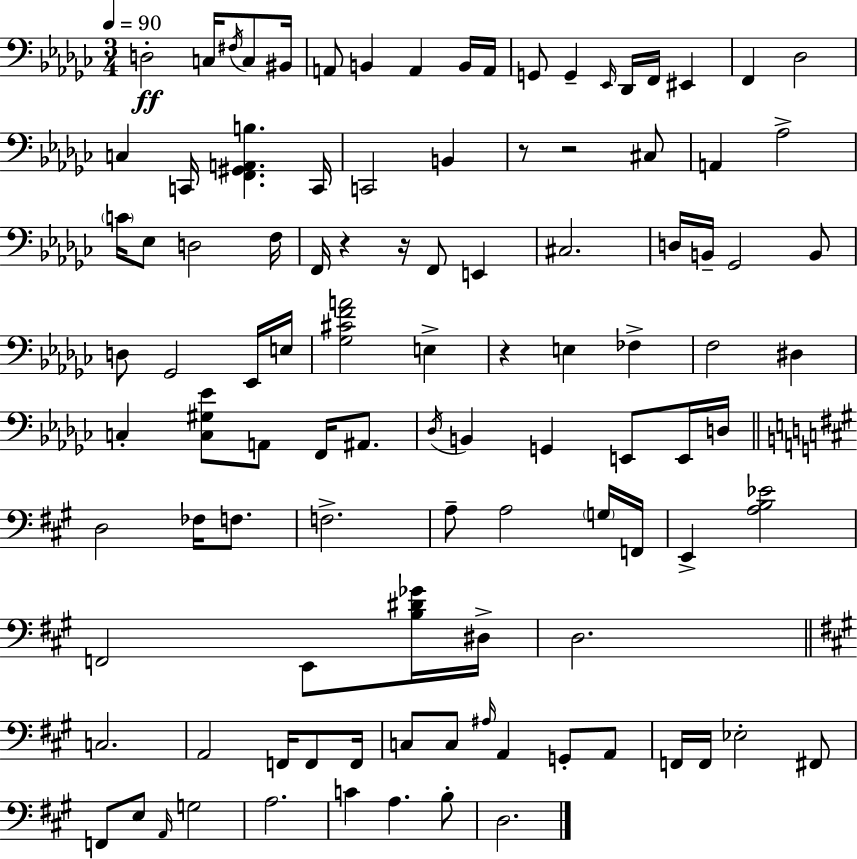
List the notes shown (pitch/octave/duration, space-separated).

D3/h C3/s {F#3/s} C3/e B#2/s A2/e B2/q A2/q B2/s A2/s G2/e G2/q {Eb2/s} Db2/s F2/s E#2/q F2/q Db3/h C3/q C2/s [F2,G#2,A2,B3]/q. C2/s C2/h B2/q R/e R/h C#3/e A2/q Ab3/h C4/s Eb3/e D3/h F3/s F2/s R/q R/s F2/e E2/q C#3/h. D3/s B2/s Gb2/h B2/e D3/e Gb2/h Eb2/s E3/s [Gb3,C#4,F4,A4]/h E3/q R/q E3/q Fb3/q F3/h D#3/q C3/q [C3,G#3,Eb4]/e A2/e F2/s A#2/e. {Db3/s} B2/q G2/q E2/e E2/s D3/s D3/h Fb3/s F3/e. F3/h. A3/e A3/h G3/s F2/s E2/q [A3,B3,Eb4]/h F2/h E2/e [B3,D#4,Gb4]/s D#3/s D3/h. C3/h. A2/h F2/s F2/e F2/s C3/e C3/e {A#3/s} A2/q G2/e A2/e F2/s F2/s Eb3/h F#2/e F2/e E3/e {A2/s} G3/h A3/h. C4/q A3/q. B3/e D3/h.